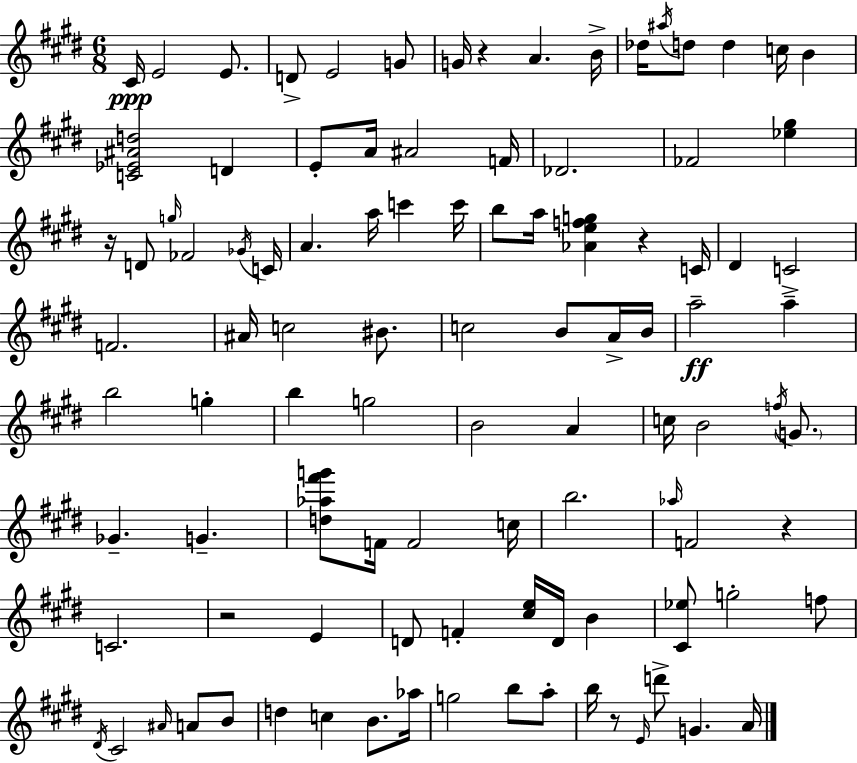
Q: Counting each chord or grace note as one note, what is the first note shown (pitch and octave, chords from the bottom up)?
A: C#4